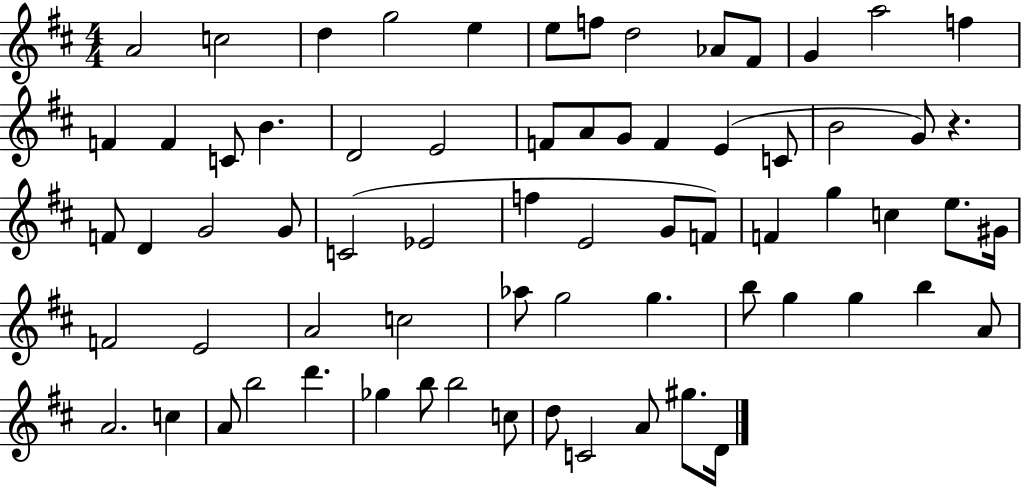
A4/h C5/h D5/q G5/h E5/q E5/e F5/e D5/h Ab4/e F#4/e G4/q A5/h F5/q F4/q F4/q C4/e B4/q. D4/h E4/h F4/e A4/e G4/e F4/q E4/q C4/e B4/h G4/e R/q. F4/e D4/q G4/h G4/e C4/h Eb4/h F5/q E4/h G4/e F4/e F4/q G5/q C5/q E5/e. G#4/s F4/h E4/h A4/h C5/h Ab5/e G5/h G5/q. B5/e G5/q G5/q B5/q A4/e A4/h. C5/q A4/e B5/h D6/q. Gb5/q B5/e B5/h C5/e D5/e C4/h A4/e G#5/e. D4/s